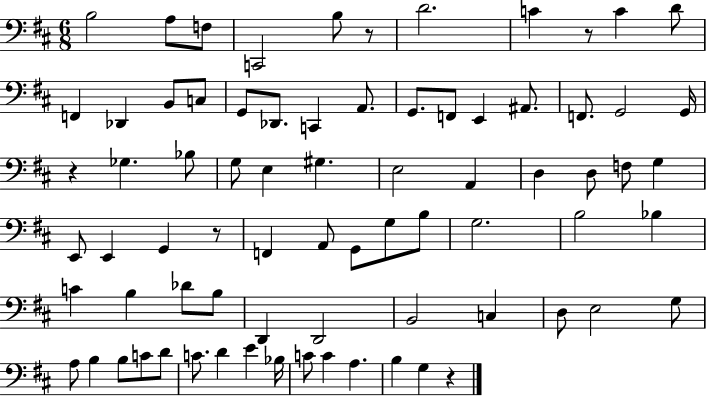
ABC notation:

X:1
T:
M:6/8
L:1/8
K:D clef=bass
B,4 A, =F, | =C,,4 B, z | D6 | =C2 z =C2 D |
=F,,2 _D,,2 B,, =C, | G,, _D,,3/2 =C,,2 A,,3/2 | G,,3/2 =F,, E,,2 ^A,,3/2 | =F,,3/2 G,,4 G,,/2 |
z2 _G,3 _B, | G, E,2 ^G,3 | E,4 A,,2 | D,2 D, =F, G,2 |
E,, E,,2 G,,2 z | =F,,2 A,, G,, G, B, | G,6 | B,4 _B,2 |
=C2 B,2 _D B, | D,,2 D,,4 | B,,4 =C,2 | D, E,4 G, |
A, B,2 B, =C D | =C3/2 D2 E2 _B,/2 | =C =C2 A,3 | B,2 G,2 z2 |]